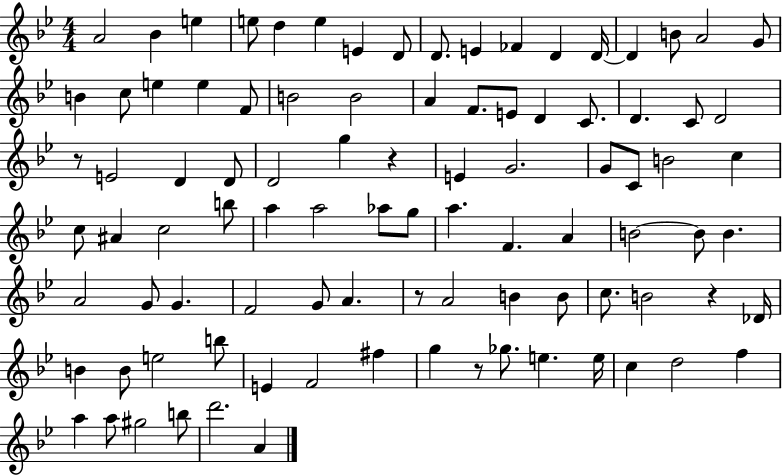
A4/h Bb4/q E5/q E5/e D5/q E5/q E4/q D4/e D4/e. E4/q Fb4/q D4/q D4/s D4/q B4/e A4/h G4/e B4/q C5/e E5/q E5/q F4/e B4/h B4/h A4/q F4/e. E4/e D4/q C4/e. D4/q. C4/e D4/h R/e E4/h D4/q D4/e D4/h G5/q R/q E4/q G4/h. G4/e C4/e B4/h C5/q C5/e A#4/q C5/h B5/e A5/q A5/h Ab5/e G5/e A5/q. F4/q. A4/q B4/h B4/e B4/q. A4/h G4/e G4/q. F4/h G4/e A4/q. R/e A4/h B4/q B4/e C5/e. B4/h R/q Db4/s B4/q B4/e E5/h B5/e E4/q F4/h F#5/q G5/q R/e Gb5/e. E5/q. E5/s C5/q D5/h F5/q A5/q A5/e G#5/h B5/e D6/h. A4/q